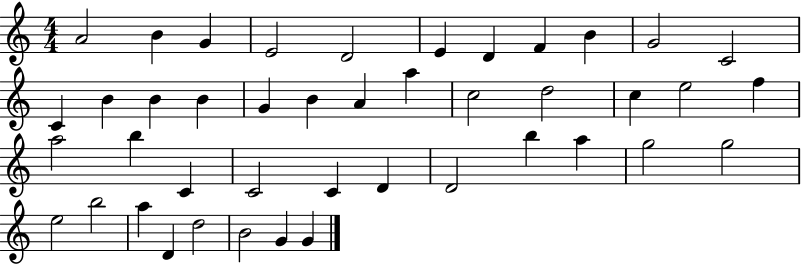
{
  \clef treble
  \numericTimeSignature
  \time 4/4
  \key c \major
  a'2 b'4 g'4 | e'2 d'2 | e'4 d'4 f'4 b'4 | g'2 c'2 | \break c'4 b'4 b'4 b'4 | g'4 b'4 a'4 a''4 | c''2 d''2 | c''4 e''2 f''4 | \break a''2 b''4 c'4 | c'2 c'4 d'4 | d'2 b''4 a''4 | g''2 g''2 | \break e''2 b''2 | a''4 d'4 d''2 | b'2 g'4 g'4 | \bar "|."
}